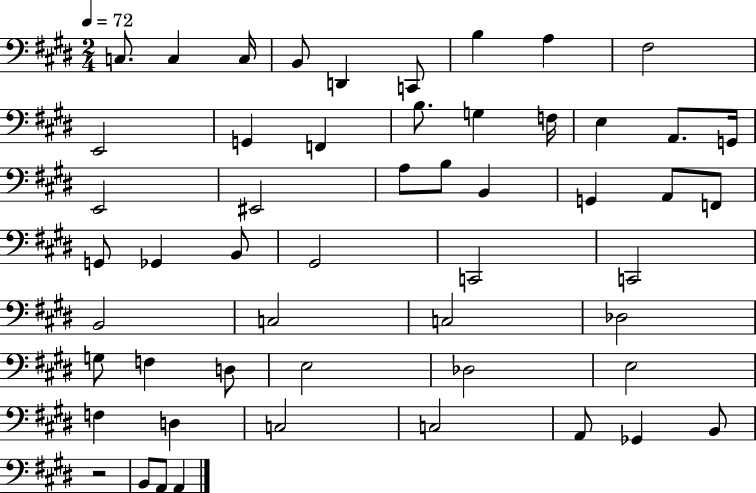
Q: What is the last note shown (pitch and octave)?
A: A2